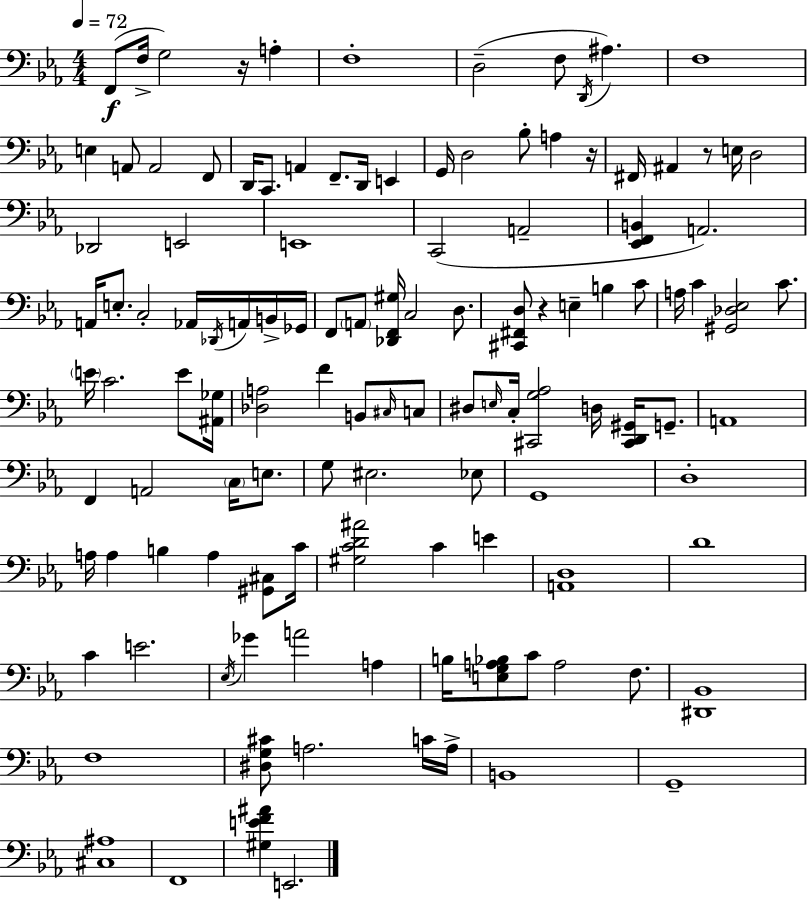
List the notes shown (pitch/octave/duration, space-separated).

F2/e F3/s G3/h R/s A3/q F3/w D3/h F3/e {D2/s} A#3/q. F3/w E3/q A2/e A2/h F2/e D2/s C2/e. A2/q F2/e. D2/s E2/q G2/s D3/h Bb3/e A3/q R/s F#2/s A#2/q R/e E3/s D3/h Db2/h E2/h E2/w C2/h A2/h [Eb2,F2,B2]/q A2/h. A2/s E3/e. C3/h Ab2/s {Db2/s} A2/s B2/s Gb2/s F2/e A2/e [Db2,F2,G#3]/s C3/h D3/e. [C#2,F#2,D3]/e R/q E3/q B3/q C4/e A3/s C4/q [G#2,Db3,Eb3]/h C4/e. E4/s C4/h. E4/e [A#2,Gb3]/s [Db3,A3]/h F4/q B2/e {C#3/s} C3/e D#3/e {E3/s} C3/s [C#2,G3,Ab3]/h D3/s [C#2,D2,G#2]/s G2/e. A2/w F2/q A2/h C3/s E3/e. G3/e E#3/h. Eb3/e G2/w D3/w A3/s A3/q B3/q A3/q [G#2,C#3]/e C4/s [G#3,C4,D4,A#4]/h C4/q E4/q [A2,D3]/w D4/w C4/q E4/h. {Eb3/s} Gb4/q A4/h A3/q B3/s [E3,G3,A3,Bb3]/e C4/e A3/h F3/e. [D#2,Bb2]/w F3/w [D#3,G3,C#4]/e A3/h. C4/s A3/s B2/w G2/w [C#3,A#3]/w F2/w [G#3,E4,F4,A#4]/q E2/h.